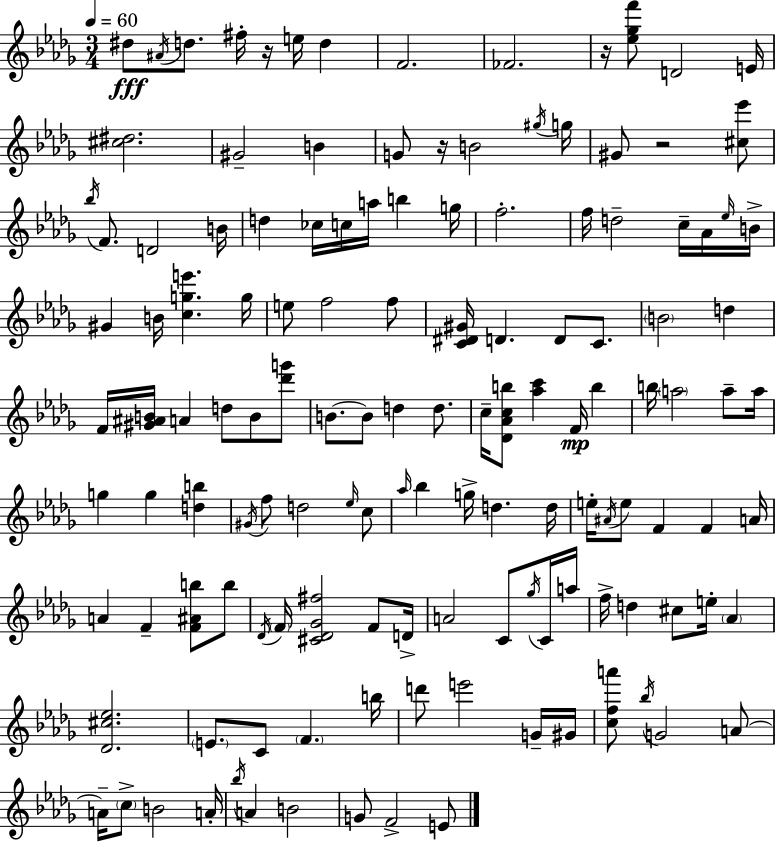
{
  \clef treble
  \numericTimeSignature
  \time 3/4
  \key bes \minor
  \tempo 4 = 60
  dis''8\fff \acciaccatura { ais'16 } d''8. fis''16-. r16 e''16 d''4 | f'2. | fes'2. | r16 <ees'' ges'' f'''>8 d'2 e'16 | \break <cis'' dis''>2. | gis'2-- b'4 | g'8 r16 b'2 \acciaccatura { gis''16 } g''16 | gis'8 r2 <cis'' ees'''>8 | \break \acciaccatura { bes''16 } f'8. d'2 b'16 | d''4 ces''16 c''16 a''16 b''4 g''16 | f''2.-. | f''16 d''2-- c''16-- aes'16 \grace { ees''16 } b'16-> | \break gis'4 b'16 <c'' g'' e'''>4. g''16 | e''8 f''2 f''8 | <c' dis' gis'>16 d'4. d'8 c'8. | \parenthesize b'2 d''4 | \break f'16 <gis' ais' b'>16 a'4 d''8 b'8 <des''' g'''>8 | b'8.~ b'8 d''4 d''8. | c''16-- <des' aes' c'' b''>8 <aes'' c'''>4 f'16\mp b''4 | b''16 \parenthesize a''2 a''8-- a''16 | \break g''4 g''4 <d'' b''>4 | \acciaccatura { gis'16 } f''8 d''2 \grace { ees''16 } c''8 | \grace { aes''16 } bes''4 g''16-> d''4. d''16 | e''16-. \acciaccatura { ais'16 } e''8 f'4 f'4 a'16 | \break a'4 f'4-- <f' ais' b''>8 b''8 | \acciaccatura { des'16 } \parenthesize f'16 <cis' des' ges' fis''>2 f'8 d'16-> | a'2 c'8 \acciaccatura { ges''16 } c'16 a''16 | f''16-> d''4 cis''8 e''16-. \parenthesize aes'4 | \break <des' cis'' ees''>2. | \parenthesize e'8. c'8 \parenthesize f'4. b''16 | d'''8 e'''2 g'16-- gis'16 | <c'' f'' a'''>8 \acciaccatura { bes''16 } g'2 a'8~ | \break a'16-- \parenthesize c''8-> b'2 a'16-. | \acciaccatura { bes''16 } a'4 b'2 | g'8 f'2-> e'8 | \bar "|."
}